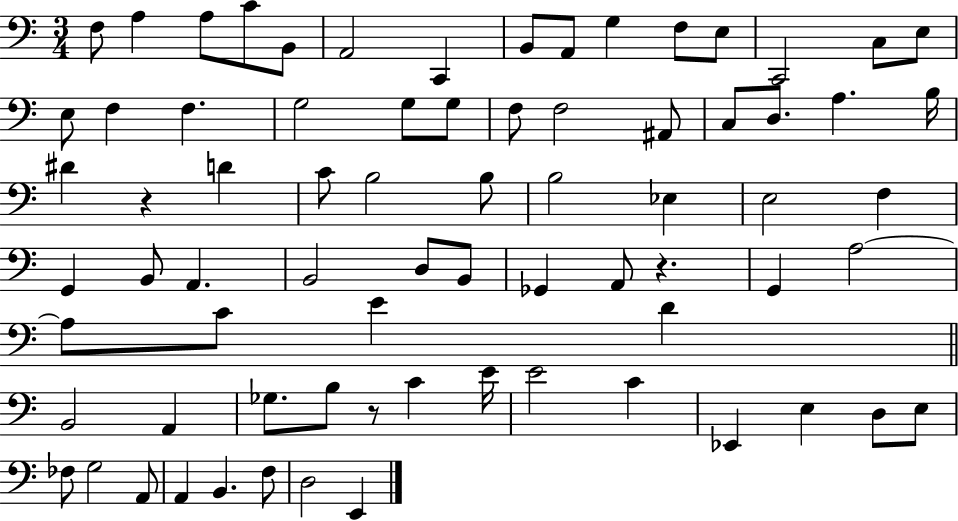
X:1
T:
M:3/4
L:1/8
K:C clef=bass
F, A,2 A, C B,, | A,,4 C,,2 | B,, A,, G,2 F, E, | C,,4 C, E, |
E, F,2 F,3 | G,4 G, G, | F, F,4 ^A,, | C, D,3/2 A,3 B,/2 |
^D2 z2 =D2 | C B,4 B, | B,4 _E,2 | E,4 F,2 |
G,,2 B,, A,,3 | B,,4 D, B,, | _G,,2 A,, z3 | G,,2 A,4- |
A, C E2 D2 ||
K:Am clef=bass
B,,4 A,,2 | _G,3/2 B, z C2 E/2 | E4 C2 | _E,,2 =E,2 D, =E, |
_F, G,4 A,, | A,,2 B,,3 F, | D,4 E,,2 |]